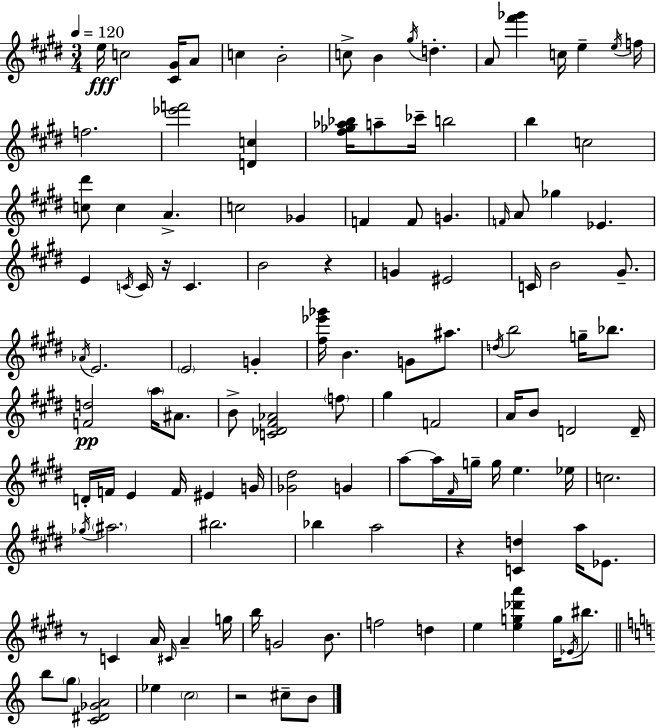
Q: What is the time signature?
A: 3/4